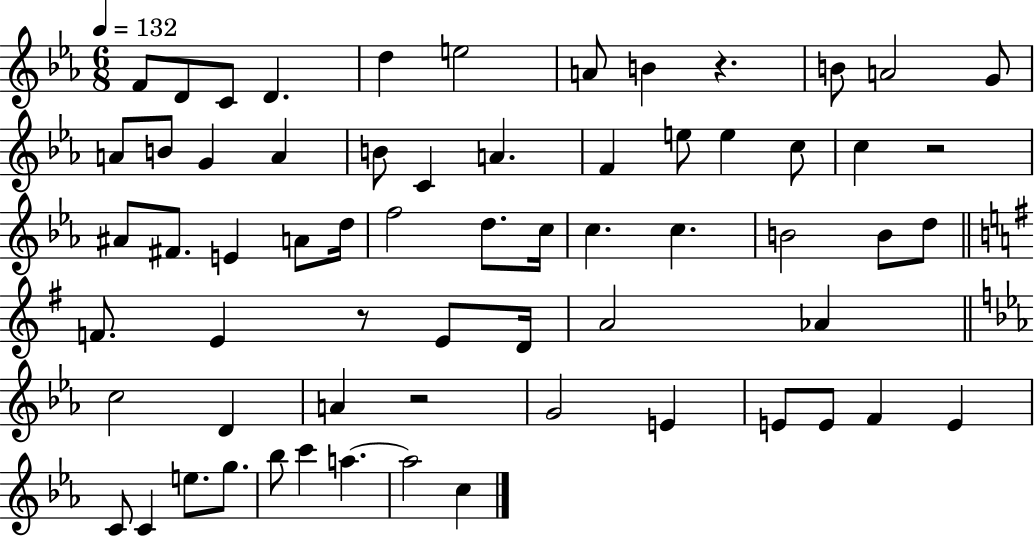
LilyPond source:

{
  \clef treble
  \numericTimeSignature
  \time 6/8
  \key ees \major
  \tempo 4 = 132
  f'8 d'8 c'8 d'4. | d''4 e''2 | a'8 b'4 r4. | b'8 a'2 g'8 | \break a'8 b'8 g'4 a'4 | b'8 c'4 a'4. | f'4 e''8 e''4 c''8 | c''4 r2 | \break ais'8 fis'8. e'4 a'8 d''16 | f''2 d''8. c''16 | c''4. c''4. | b'2 b'8 d''8 | \break \bar "||" \break \key g \major f'8. e'4 r8 e'8 d'16 | a'2 aes'4 | \bar "||" \break \key ees \major c''2 d'4 | a'4 r2 | g'2 e'4 | e'8 e'8 f'4 e'4 | \break c'8 c'4 e''8. g''8. | bes''8 c'''4 a''4.~ | a''2 c''4 | \bar "|."
}